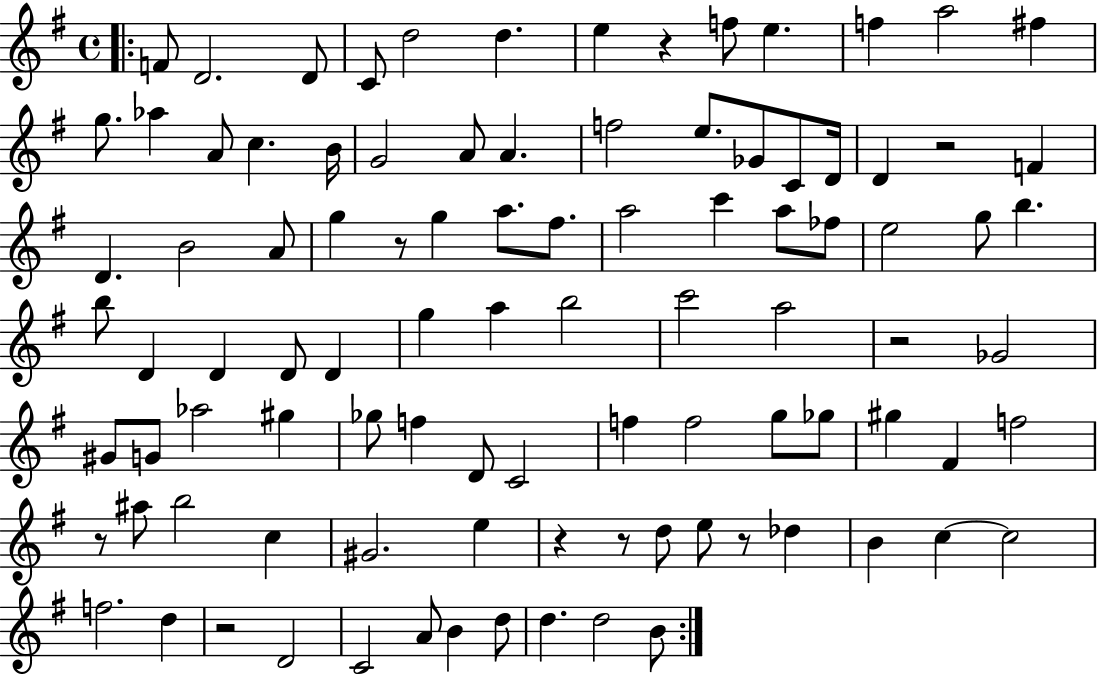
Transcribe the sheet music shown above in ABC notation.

X:1
T:
M:C
L:1/8
K:G
|: =F D6 D | C d4 d3 | e2 z2 =f e3 | =f2 a4 ^f2 |
g3/2 _a2 =A c3 B/2 | G4 A A3 | =f4 e3/2 _G C D/2 | D2 z4 =F2 |
D3 B4 A | g2 z g2 a3/2 f3/2 | a4 c'2 a _f | e4 g b3 |
b D2 D2 D D2 | g2 a2 b4 | c'4 a4 | z4 _G4 |
^G =G _a4 ^g2 | _g =f2 D C4 | =f2 =f4 g _g | ^g2 F2 =f4 |
z ^a b4 c2 | ^G6 e2 | z2 z d e z _d2 | B2 c2- c4 |
=f6 d2 | z4 D4 | C4 A B2 d | d3 d4 B :|